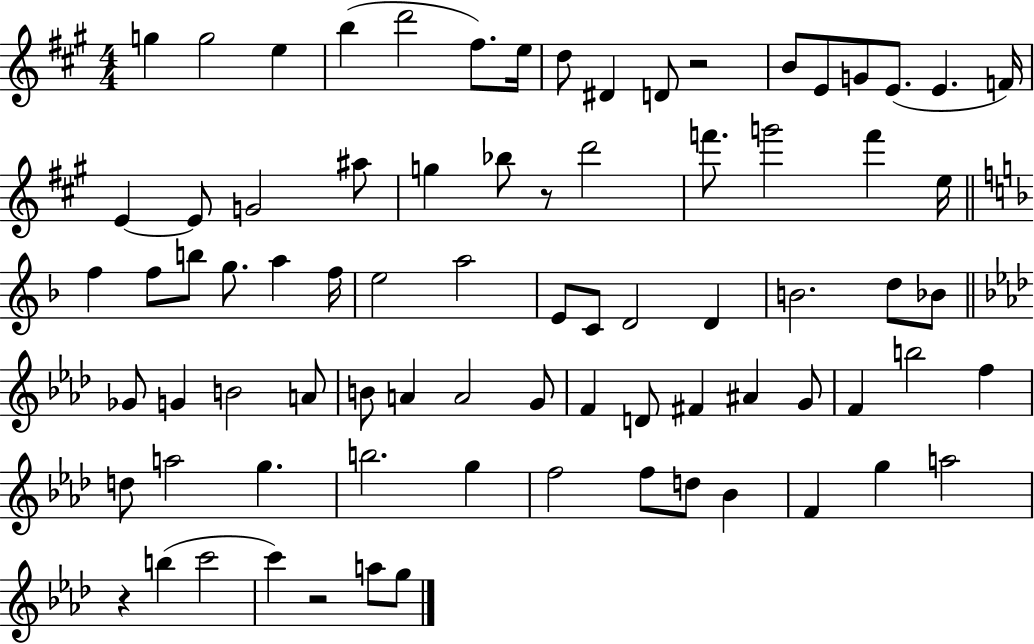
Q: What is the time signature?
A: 4/4